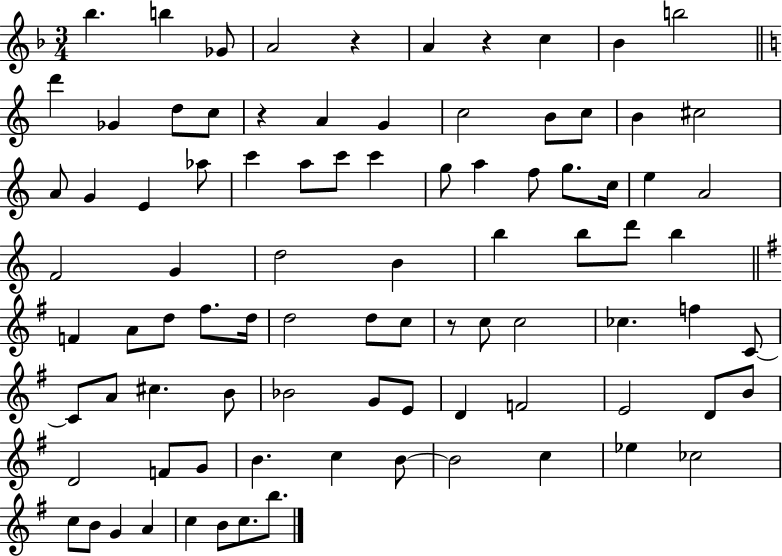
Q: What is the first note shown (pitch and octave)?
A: Bb5